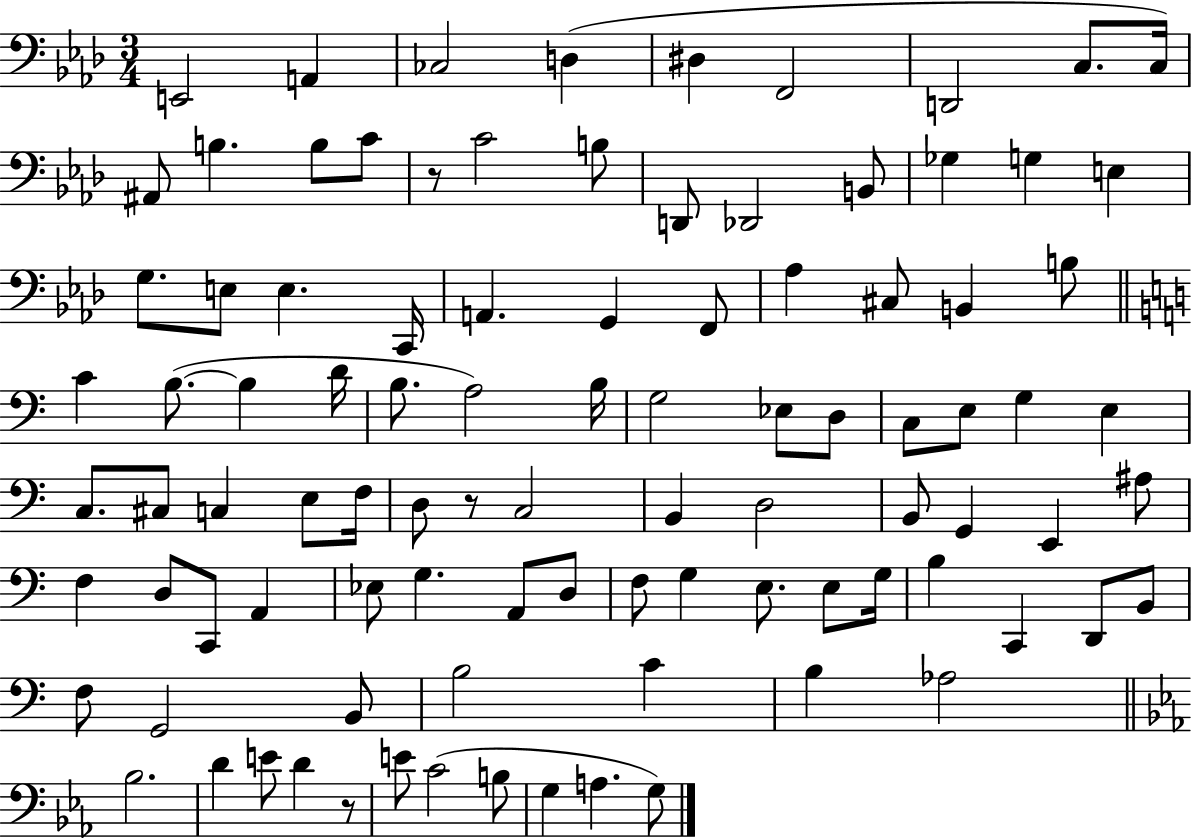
{
  \clef bass
  \numericTimeSignature
  \time 3/4
  \key aes \major
  e,2 a,4 | ces2 d4( | dis4 f,2 | d,2 c8. c16) | \break ais,8 b4. b8 c'8 | r8 c'2 b8 | d,8 des,2 b,8 | ges4 g4 e4 | \break g8. e8 e4. c,16 | a,4. g,4 f,8 | aes4 cis8 b,4 b8 | \bar "||" \break \key c \major c'4 b8.~( b4 d'16 | b8. a2) b16 | g2 ees8 d8 | c8 e8 g4 e4 | \break c8. cis8 c4 e8 f16 | d8 r8 c2 | b,4 d2 | b,8 g,4 e,4 ais8 | \break f4 d8 c,8 a,4 | ees8 g4. a,8 d8 | f8 g4 e8. e8 g16 | b4 c,4 d,8 b,8 | \break f8 g,2 b,8 | b2 c'4 | b4 aes2 | \bar "||" \break \key c \minor bes2. | d'4 e'8 d'4 r8 | e'8 c'2( b8 | g4 a4. g8) | \break \bar "|."
}